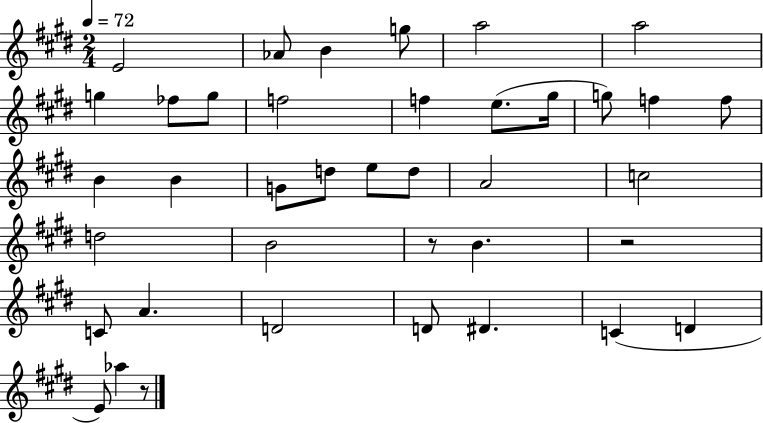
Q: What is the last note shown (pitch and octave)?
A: Ab5